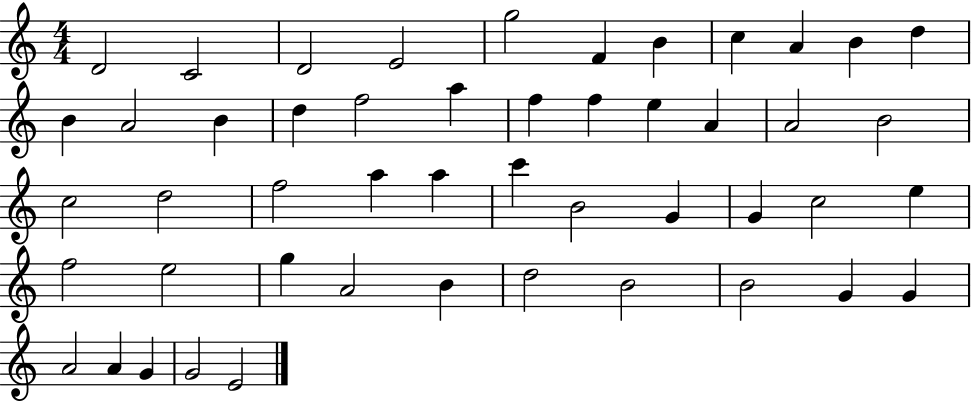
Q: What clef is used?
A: treble